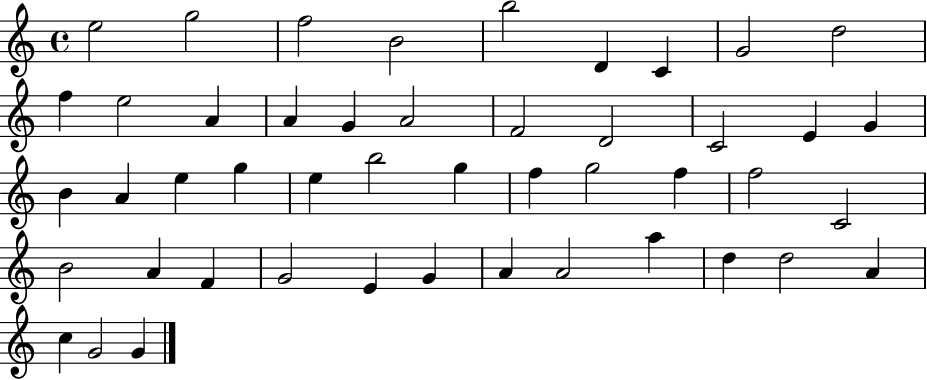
{
  \clef treble
  \time 4/4
  \defaultTimeSignature
  \key c \major
  e''2 g''2 | f''2 b'2 | b''2 d'4 c'4 | g'2 d''2 | \break f''4 e''2 a'4 | a'4 g'4 a'2 | f'2 d'2 | c'2 e'4 g'4 | \break b'4 a'4 e''4 g''4 | e''4 b''2 g''4 | f''4 g''2 f''4 | f''2 c'2 | \break b'2 a'4 f'4 | g'2 e'4 g'4 | a'4 a'2 a''4 | d''4 d''2 a'4 | \break c''4 g'2 g'4 | \bar "|."
}